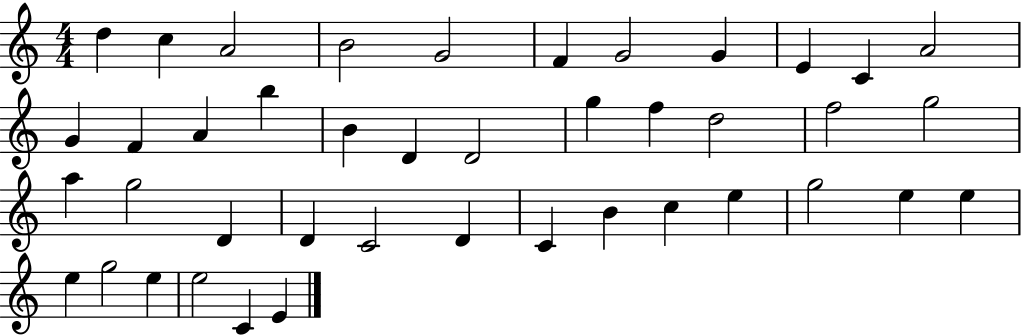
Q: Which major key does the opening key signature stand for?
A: C major